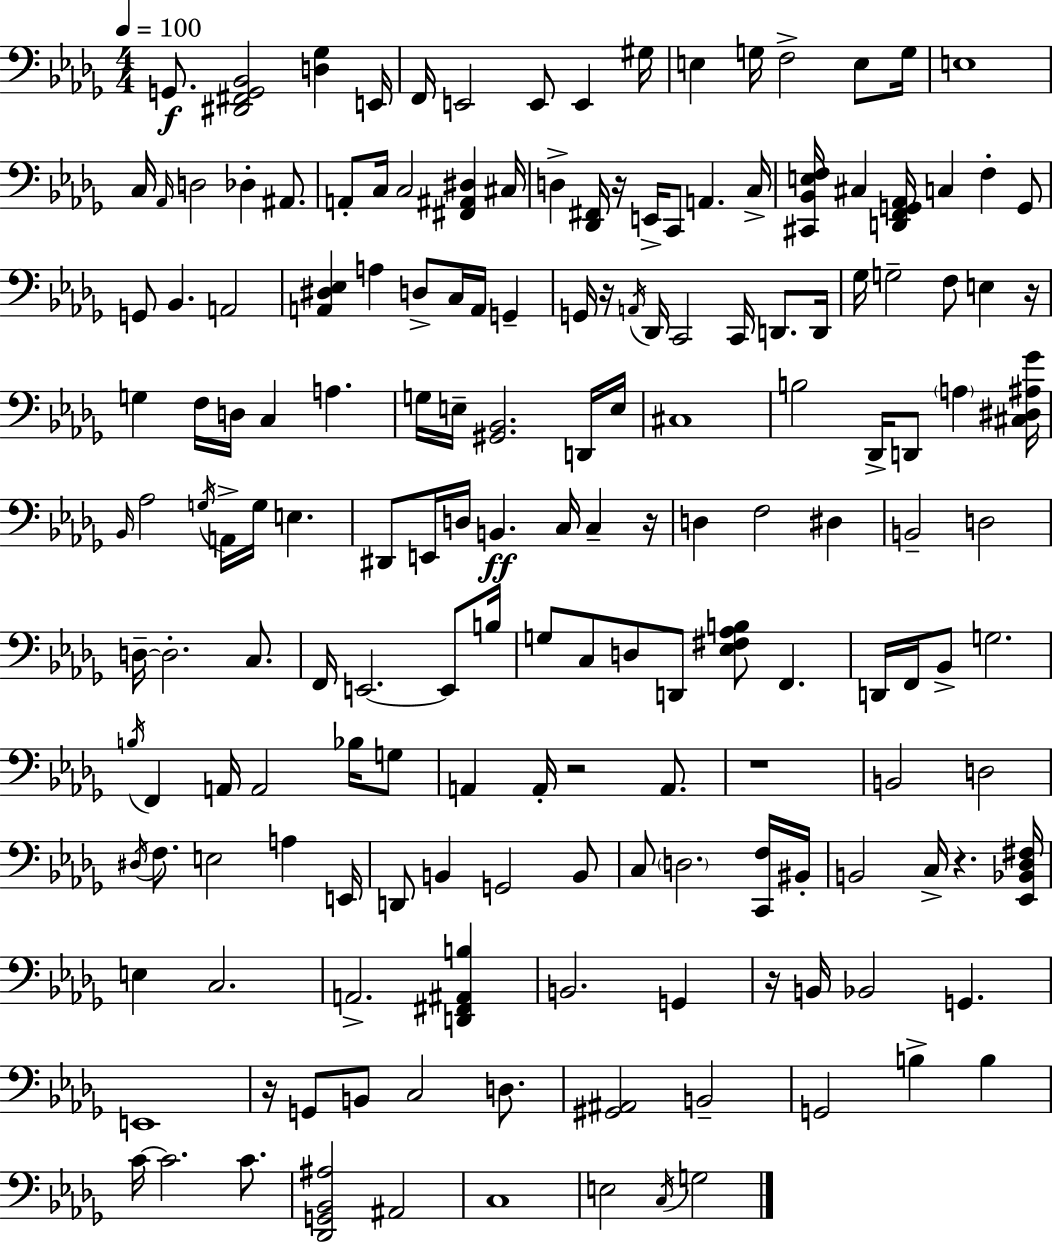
{
  \clef bass
  \numericTimeSignature
  \time 4/4
  \key bes \minor
  \tempo 4 = 100
  g,8.\f <dis, fis, g, bes,>2 <d ges>4 e,16 | f,16 e,2 e,8 e,4 gis16 | e4 g16 f2-> e8 g16 | e1 | \break c16 \grace { aes,16 } d2 des4-. ais,8. | a,8-. c16 c2 <fis, ais, dis>4 cis16 | d4-> <des, fis,>16 r16 e,16-> c,8 a,4. c16-> | <cis, bes, e f>16 cis4 <d, f, g, aes,>16 c4 f4-. g,8 | \break g,8 bes,4. a,2 | <a, dis ees>4 a4 d8-> c16 a,16 g,4-- | g,16 r16 \acciaccatura { a,16 } des,16 c,2 c,16 d,8. d,16 | ges16 g2-- f8 e4 r16 | \break g4 f16 d16 c4 a4. | g16 e16-- <gis, bes,>2. d,16 e16 | cis1 | b2 des,16-> d,8 \parenthesize a4 <cis dis ais ges'>16 | \break \grace { bes,16 } aes2 \acciaccatura { g16 } a,16-> g16 e4. | dis,8 e,16 d16 b,4.\ff c16 c4-- r16 | d4 f2 dis4 | b,2-- d2 | \break d16--~ d2.-. c8. | f,16 e,2.~ e,8 b16 | g8 c8 d8 d,8 <ees fis aes b>8 f,4. | d,16 f,16 bes,8-> g2. | \break \acciaccatura { b16 } f,4 a,16 a,2 bes16 g8 | a,4 a,16-. r2 a,8. | r1 | b,2 d2 | \break \acciaccatura { dis16 } f8. e2 a4 e,16 | d,8 b,4 g,2 b,8 | c8 \parenthesize d2. <c, f>16 bis,16-. | b,2 c16-> r4. <ees, bes, des fis>16 | \break e4 c2. | a,2.-> <d, fis, ais, b>4 | b,2. g,4 | r16 b,16 bes,2 g,4. | \break e,1 | r16 g,8 b,8 c2 d8. | <gis, ais,>2 b,2-- | g,2 b4-> b4 | \break c'16~ c'2. c'8. | <des, g, bes, ais>2 ais,2 | c1 | e2 \acciaccatura { c16 } g2 | \break \bar "|."
}